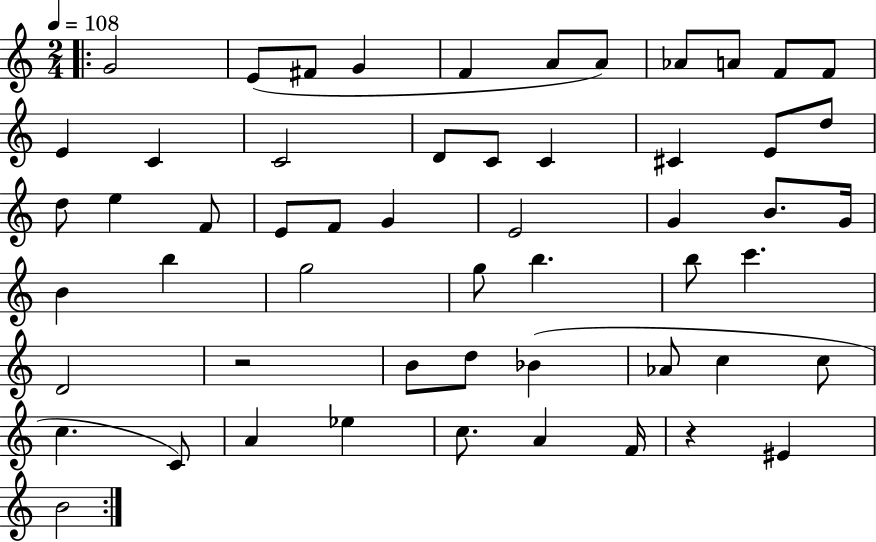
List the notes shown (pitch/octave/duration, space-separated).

G4/h E4/e F#4/e G4/q F4/q A4/e A4/e Ab4/e A4/e F4/e F4/e E4/q C4/q C4/h D4/e C4/e C4/q C#4/q E4/e D5/e D5/e E5/q F4/e E4/e F4/e G4/q E4/h G4/q B4/e. G4/s B4/q B5/q G5/h G5/e B5/q. B5/e C6/q. D4/h R/h B4/e D5/e Bb4/q Ab4/e C5/q C5/e C5/q. C4/e A4/q Eb5/q C5/e. A4/q F4/s R/q E#4/q B4/h